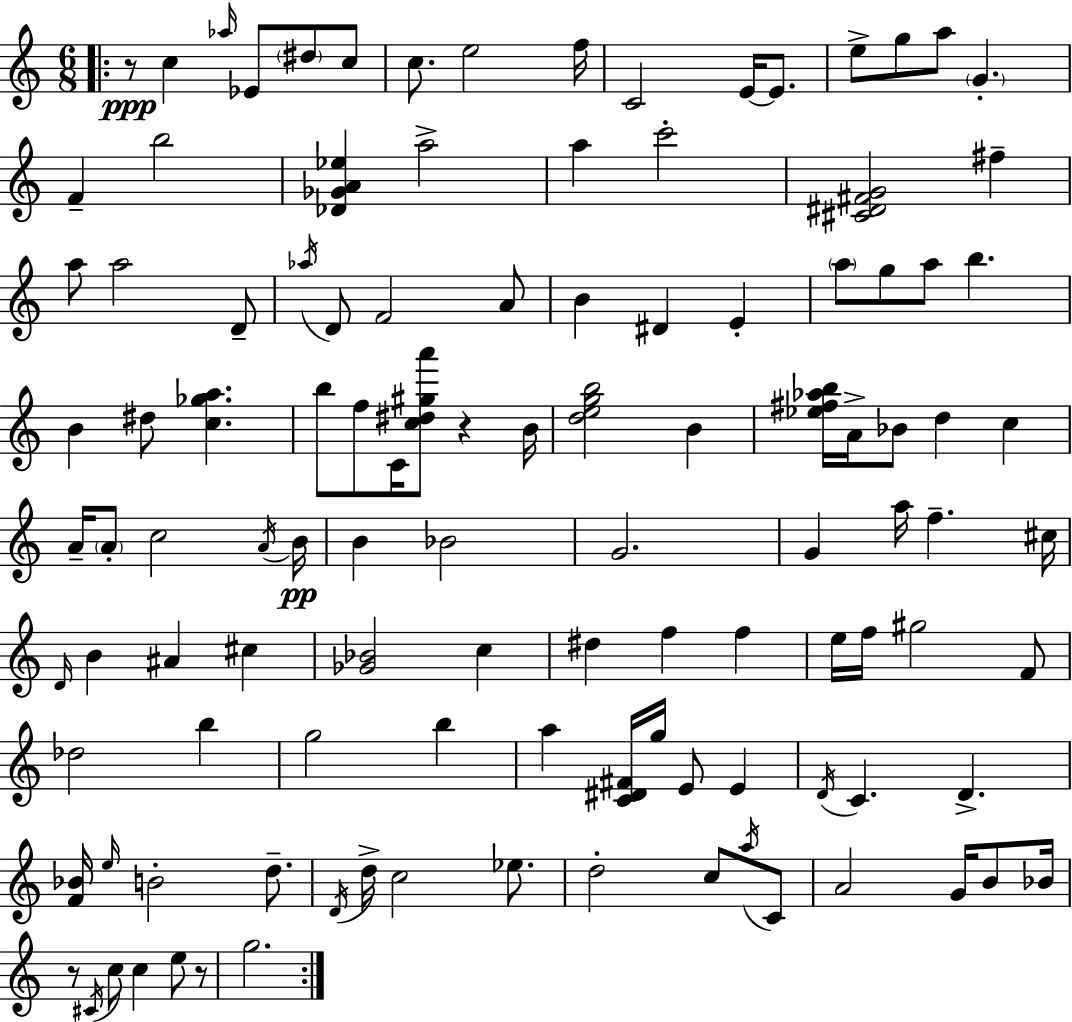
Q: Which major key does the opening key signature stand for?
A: C major